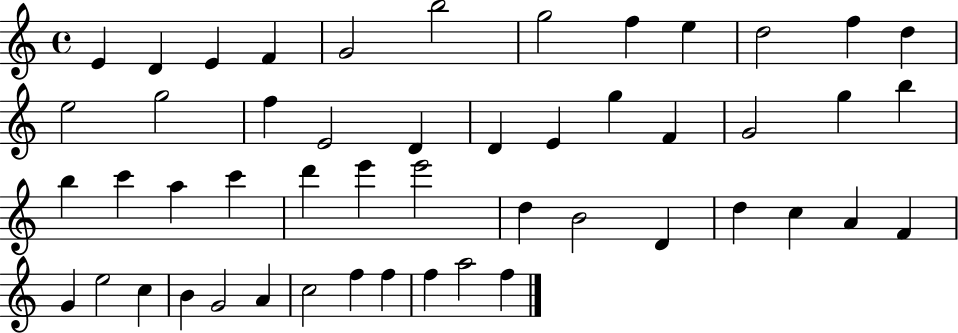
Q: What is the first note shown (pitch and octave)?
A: E4